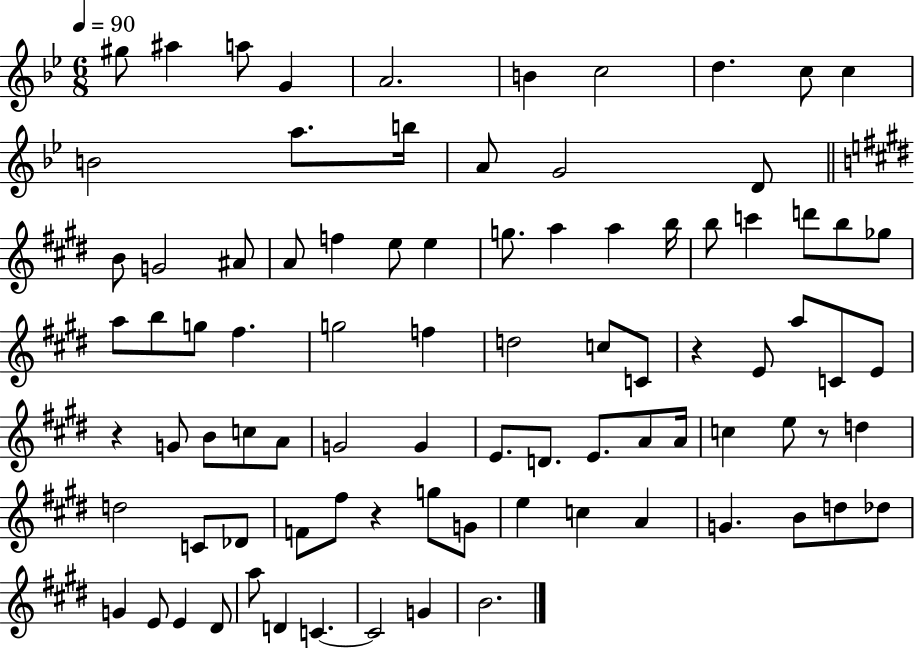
G#5/e A#5/q A5/e G4/q A4/h. B4/q C5/h D5/q. C5/e C5/q B4/h A5/e. B5/s A4/e G4/h D4/e B4/e G4/h A#4/e A4/e F5/q E5/e E5/q G5/e. A5/q A5/q B5/s B5/e C6/q D6/e B5/e Gb5/e A5/e B5/e G5/e F#5/q. G5/h F5/q D5/h C5/e C4/e R/q E4/e A5/e C4/e E4/e R/q G4/e B4/e C5/e A4/e G4/h G4/q E4/e. D4/e. E4/e. A4/e A4/s C5/q E5/e R/e D5/q D5/h C4/e Db4/e F4/e F#5/e R/q G5/e G4/e E5/q C5/q A4/q G4/q. B4/e D5/e Db5/e G4/q E4/e E4/q D#4/e A5/e D4/q C4/q. C4/h G4/q B4/h.